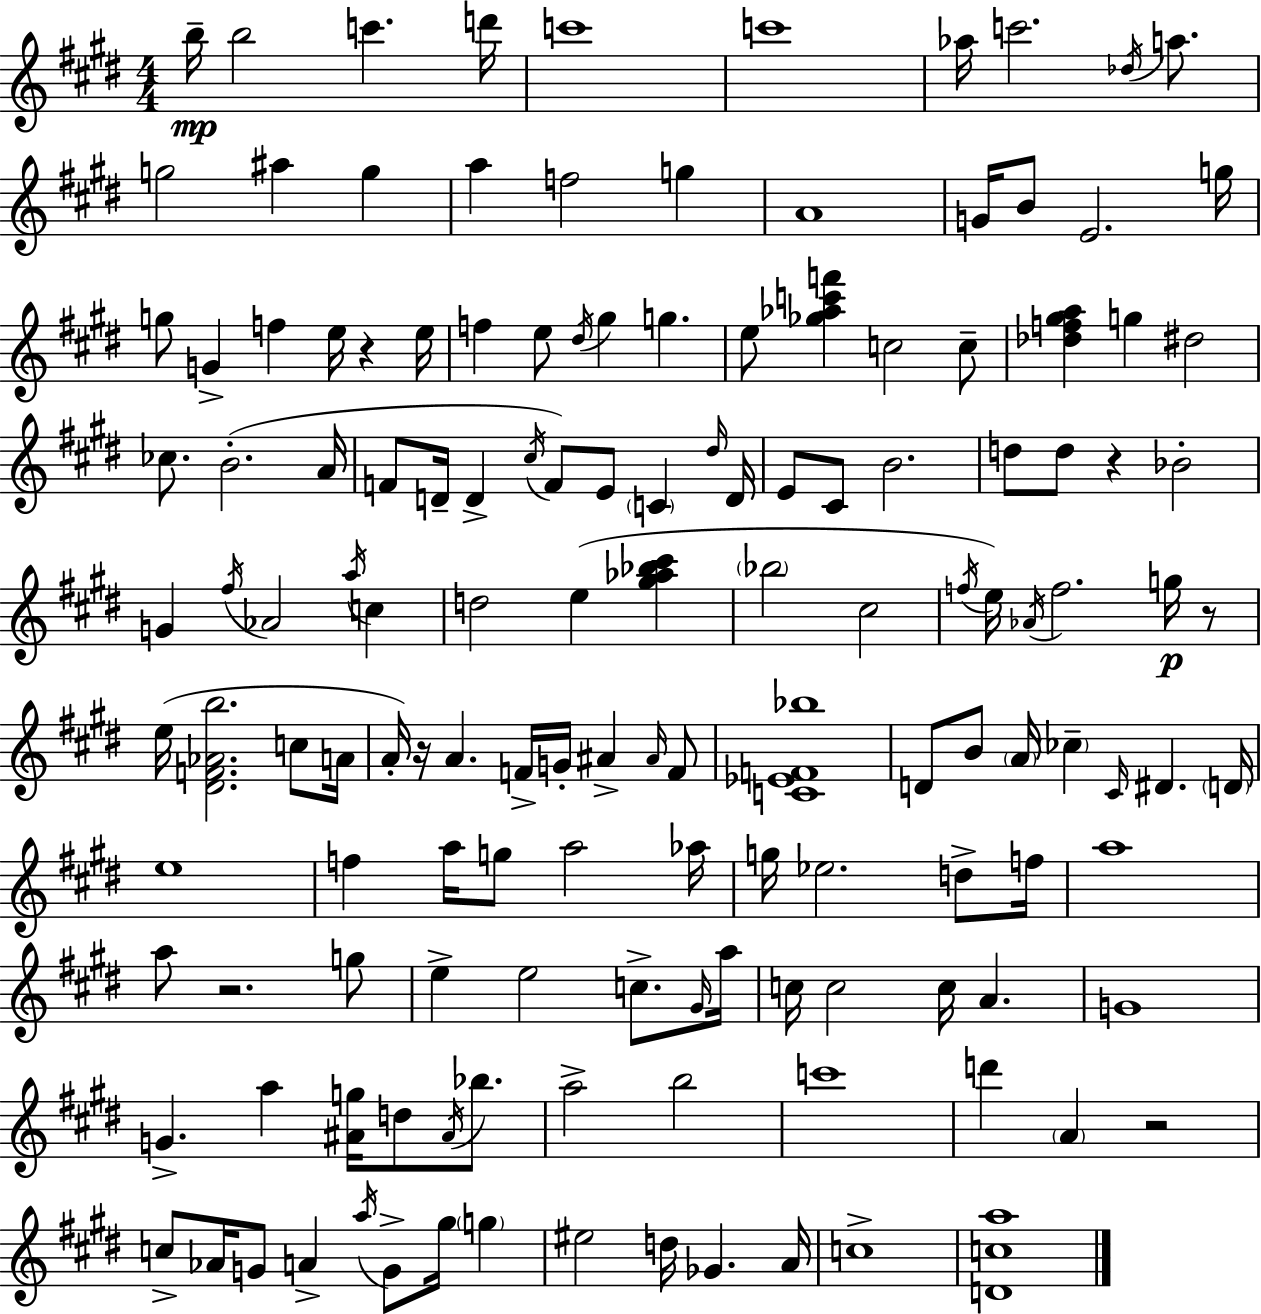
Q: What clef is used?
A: treble